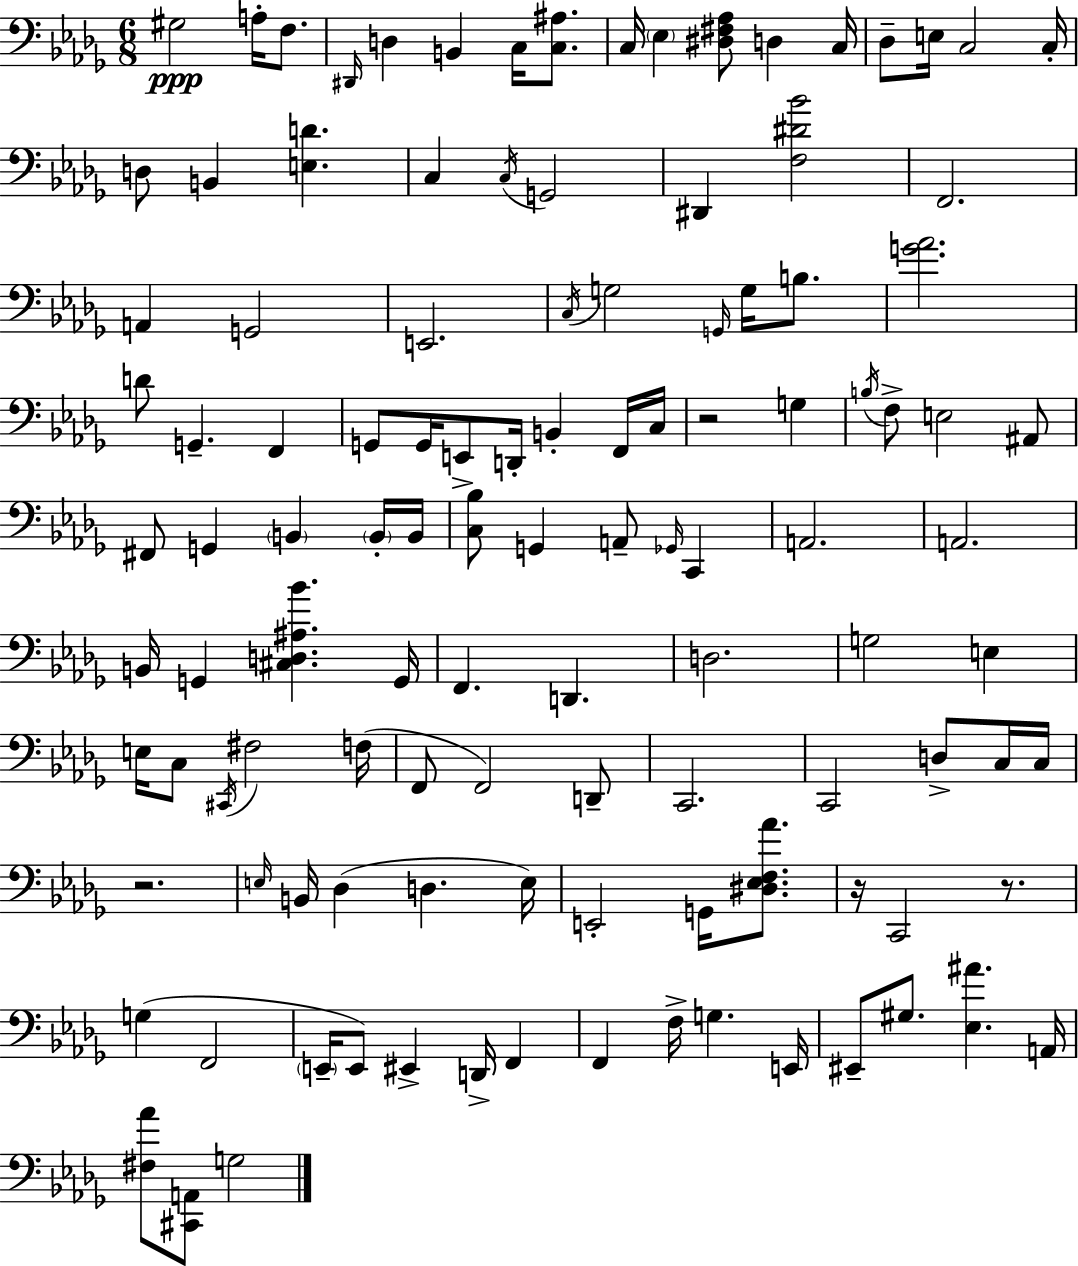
{
  \clef bass
  \numericTimeSignature
  \time 6/8
  \key bes \minor
  gis2\ppp a16-. f8. | \grace { dis,16 } d4 b,4 c16 <c ais>8. | c16 \parenthesize ees4 <dis fis aes>8 d4 c16 | des8-- e16 c2 c16-. | \break d8 b,4 <e d'>4. | c4 \acciaccatura { c16 } g,2 | dis,4 <f dis' bes'>2 | f,2. | \break a,4 g,2 | e,2. | \acciaccatura { c16 } g2 \grace { g,16 } g16 b8. | <g' aes'>2. | \break d'8 g,4.-- f,4 | g,8 g,16 e,8-> d,16-. b,4-. f,16 c16 | r2 g4 | \acciaccatura { b16 } f8-> e2 ais,8 | \break fis,8 g,4 \parenthesize b,4 \parenthesize b,16-. b,16 | <c bes>8 g,4 a,8-- \grace { ges,16 } c,4 | a,2. | a,2. | \break b,16 g,4 <cis d ais bes'>4. g,16 | f,4. d,4. | d2. | g2 e4 | \break e16 c8 \acciaccatura { cis,16 } fis2 f16( | f,8 f,2) d,8-- | c,2. | c,2 d8-> c16 c16 | \break r2. | \grace { e16 } b,16 des4( d4. e16) | e,2-. g,16 <dis ees f aes'>8. | r16 c,2 r8. | \break g4( f,2 | \parenthesize e,16-- e,8) eis,4-> d,16-> f,4 | f,4 f16-> g4. e,16 | eis,8-- gis8. <ees ais'>4. a,16 | \break <fis aes'>8 <cis, a,>8 g2 | \bar "|."
}